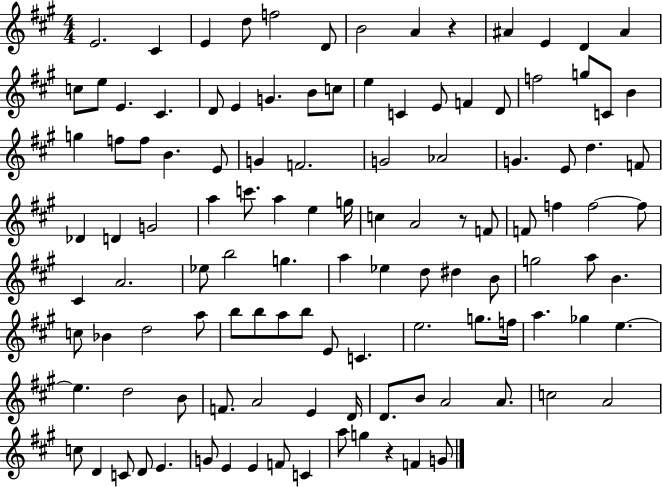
X:1
T:
M:4/4
L:1/8
K:A
E6 C2 | E2 d =f4 D | B4 A2 z2 | ^A2 E2 D2 ^A2 |
=c e E3 ^C3 | D E2 =G3 B =c | e2 =C2 E =F2 D | =f4 =g =C B2 |
=g2 =f =f B3 E | =G2 =F6 | =G4 _A4 | =G3 E d3 =F |
_D2 =D2 =G4 | a2 =c'3/2 a2 e2 =g/2 | =c2 A4 z =F | =F =f2 =f4- =f |
C2 A6 | _e b4 =g3 | a2 _e2 d ^d2 B | =g4 a B3 |
=c _B2 d4 a | b b a b E =C3 | e6 =g3/2 =f/2 | a3 _g2 e3- |
e3 d4 B | =F3/2 A4 E2 D/2 | D3/2 B A4 A3/2 | =c4 A4 |
=c D2 =C D E3 | =G E2 E2 =F =C2 | a =g2 z2 =F2 =G |]